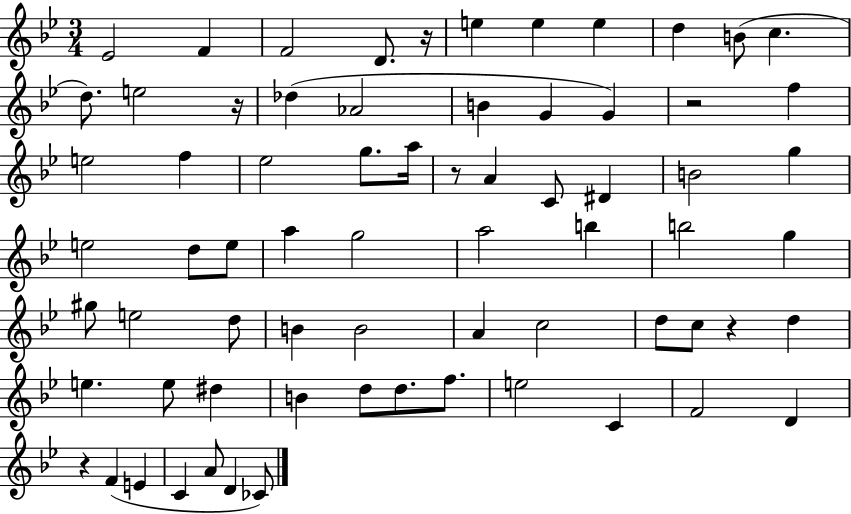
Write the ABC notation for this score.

X:1
T:
M:3/4
L:1/8
K:Bb
E4 F2 | F4 D3/2 z/2 | =e2 =e2 =e2 | d2 (=B c3 |
d3/2) =e4 z/2 | (_d2 _A4 | =B2 G2 G2) | z4 f2 |
=e4 f2 | e4 g3/2 a/2 | z A2 C ^D2 | =B4 g2 |
=e4 d =e | a2 g4 | a4 =b2 | =b4 g2 |
^g =e4 d | =B2 =B4 | A2 c4 | d c z2 d2 |
=e3 =e ^d2 | =B2 d d3/2 f3/2 | =e4 C2 | F4 D2 |
z2 (F2 =E2 | C2 A D2 _C) |]